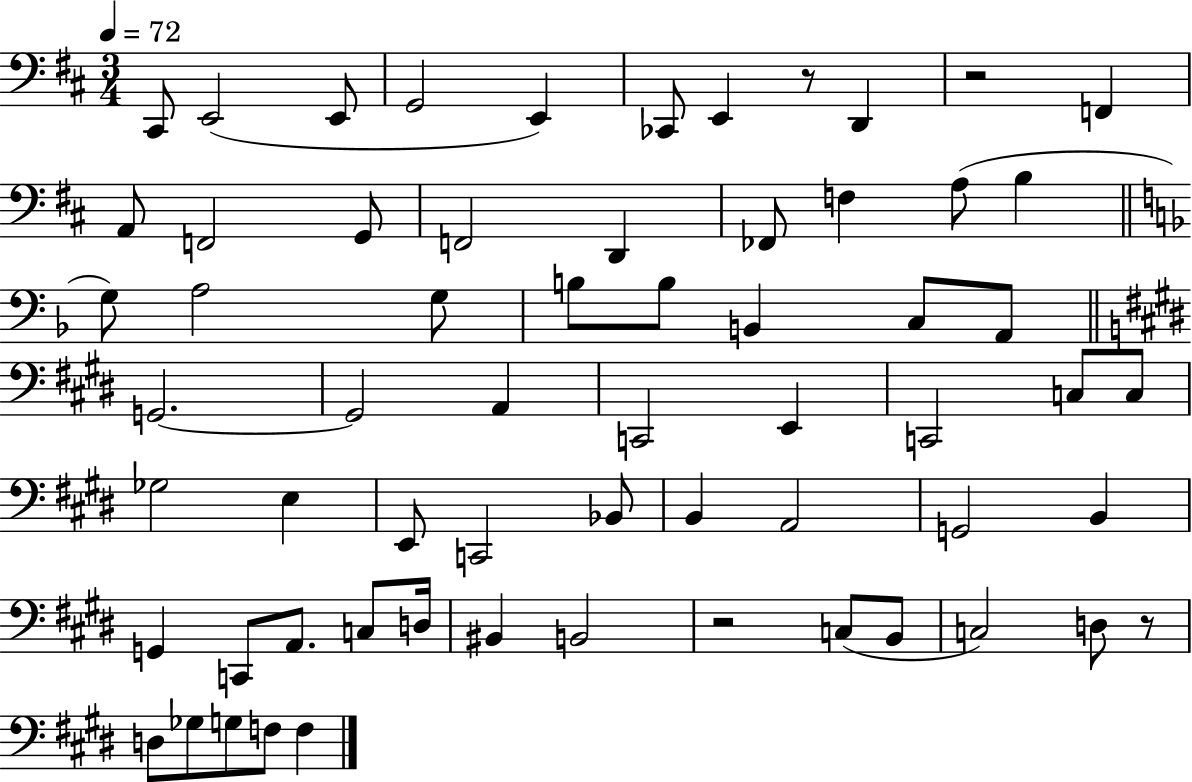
C#2/e E2/h E2/e G2/h E2/q Cb2/e E2/q R/e D2/q R/h F2/q A2/e F2/h G2/e F2/h D2/q Fb2/e F3/q A3/e B3/q G3/e A3/h G3/e B3/e B3/e B2/q C3/e A2/e G2/h. G2/h A2/q C2/h E2/q C2/h C3/e C3/e Gb3/h E3/q E2/e C2/h Bb2/e B2/q A2/h G2/h B2/q G2/q C2/e A2/e. C3/e D3/s B#2/q B2/h R/h C3/e B2/e C3/h D3/e R/e D3/e Gb3/e G3/e F3/e F3/q